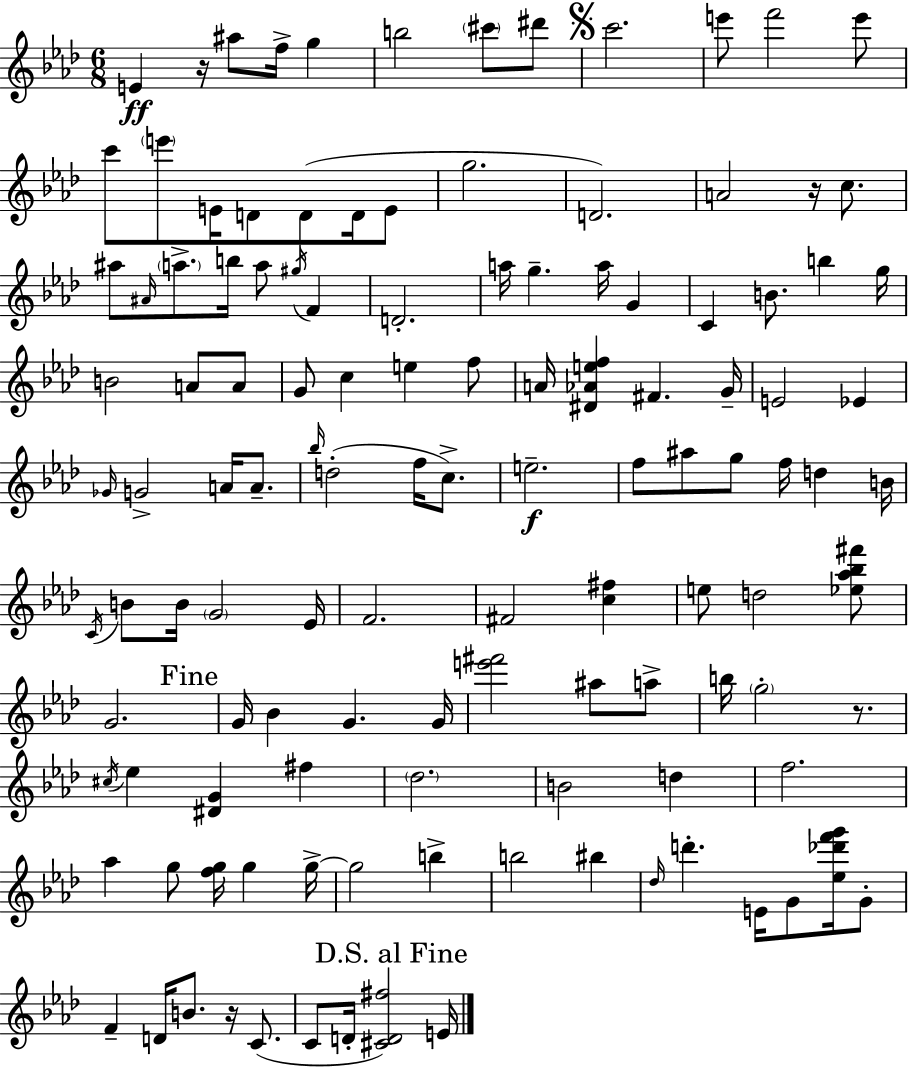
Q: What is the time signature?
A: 6/8